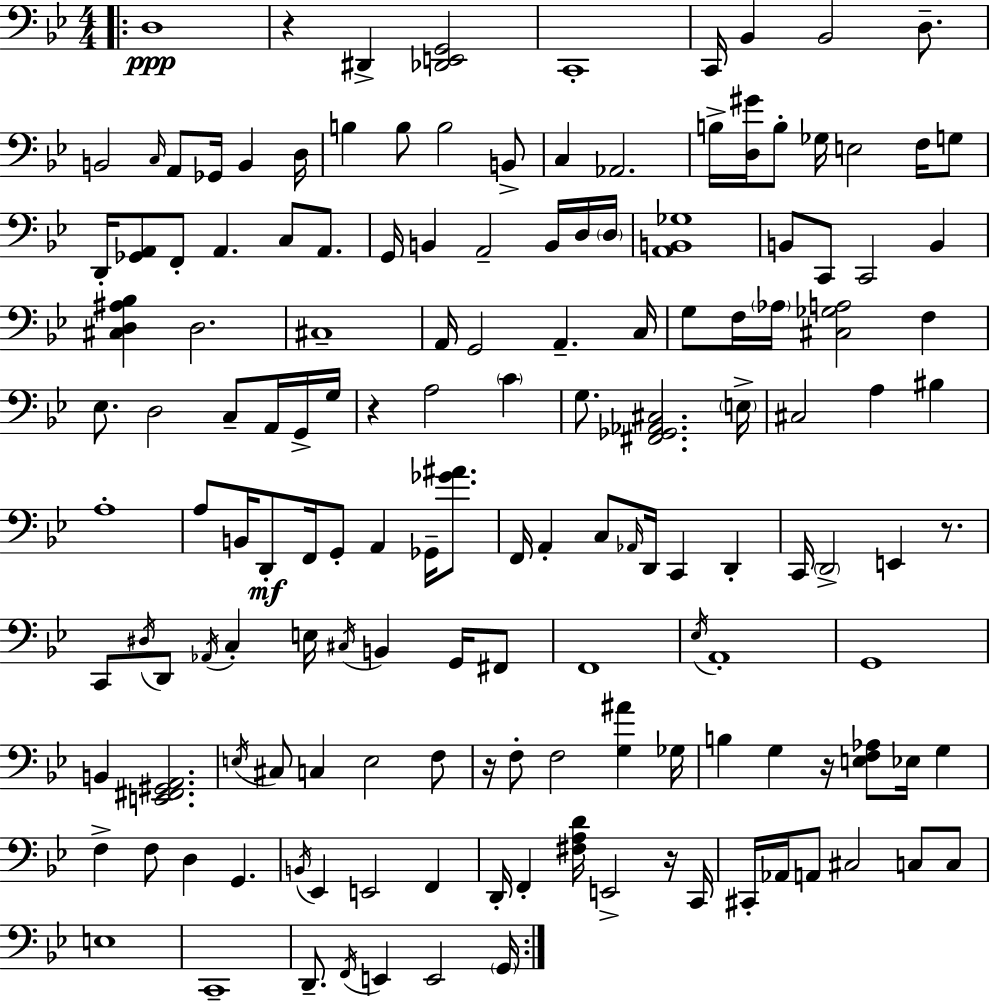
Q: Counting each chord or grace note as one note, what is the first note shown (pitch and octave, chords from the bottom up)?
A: D3